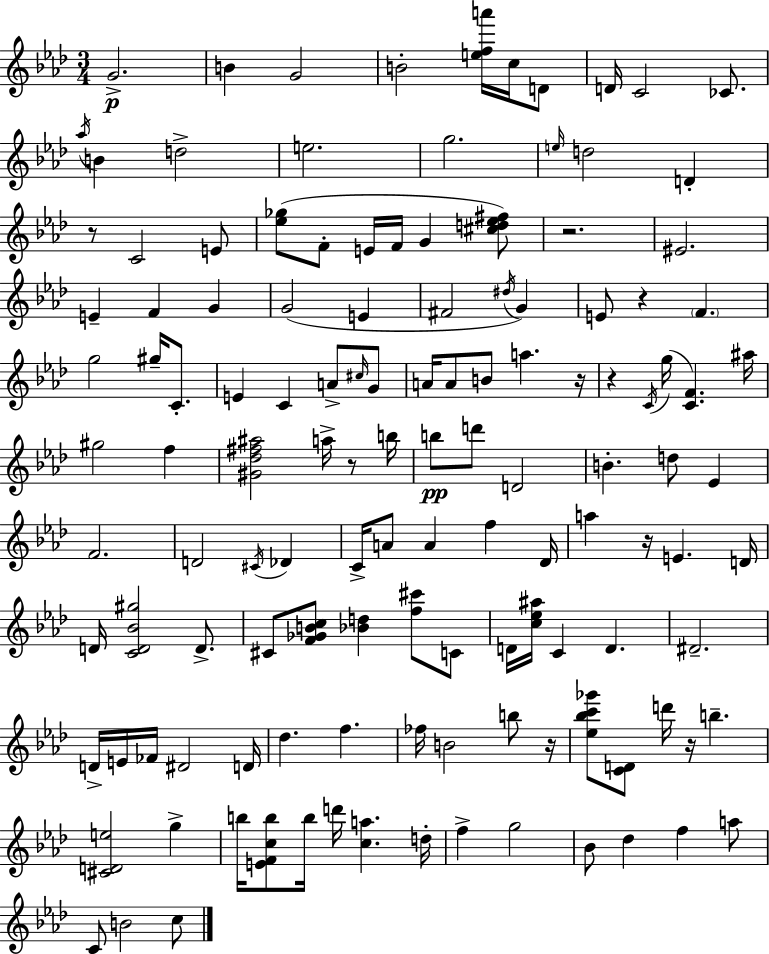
G4/h. B4/q G4/h B4/h [E5,F5,A6]/s C5/s D4/e D4/s C4/h Cb4/e. {Ab5/s} B4/q D5/h E5/h. G5/h. {E5/s} D5/h D4/q R/e C4/h E4/e [Eb5,Gb5]/e F4/e E4/s F4/s G4/q [C#5,D5,Eb5,F#5]/e R/h. E#4/h. E4/q F4/q G4/q G4/h E4/q F#4/h {D#5/s} G4/q E4/e R/q F4/q. G5/h G#5/s C4/e. E4/q C4/q A4/e {C#5/s} G4/e A4/s A4/e B4/e A5/q. R/s R/q {C4/s} G5/s [C4,F4]/q. A#5/s G#5/h F5/q [G#4,Db5,F#5,A#5]/h A5/s R/e B5/s B5/e D6/e D4/h B4/q. D5/e Eb4/q F4/h. D4/h {C#4/s} Db4/q C4/s A4/e A4/q F5/q Db4/s A5/q R/s E4/q. D4/s D4/s [C4,D4,Bb4,G#5]/h D4/e. C#4/e [F4,Gb4,B4,C5]/e [Bb4,D5]/q [F5,C#6]/e C4/e D4/s [C5,Eb5,A#5]/s C4/q D4/q. D#4/h. D4/s E4/s Fb4/s D#4/h D4/s Db5/q. F5/q. Fb5/s B4/h B5/e R/s [Eb5,Bb5,C6,Gb6]/e [C4,D4]/e D6/s R/s B5/q. [C#4,D4,E5]/h G5/q B5/s [E4,F4,C5,B5]/e B5/s D6/s [C5,A5]/q. D5/s F5/q G5/h Bb4/e Db5/q F5/q A5/e C4/e B4/h C5/e